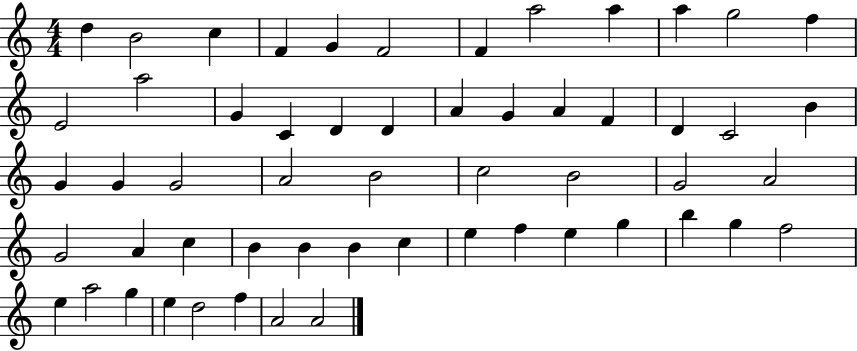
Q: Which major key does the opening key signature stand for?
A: C major